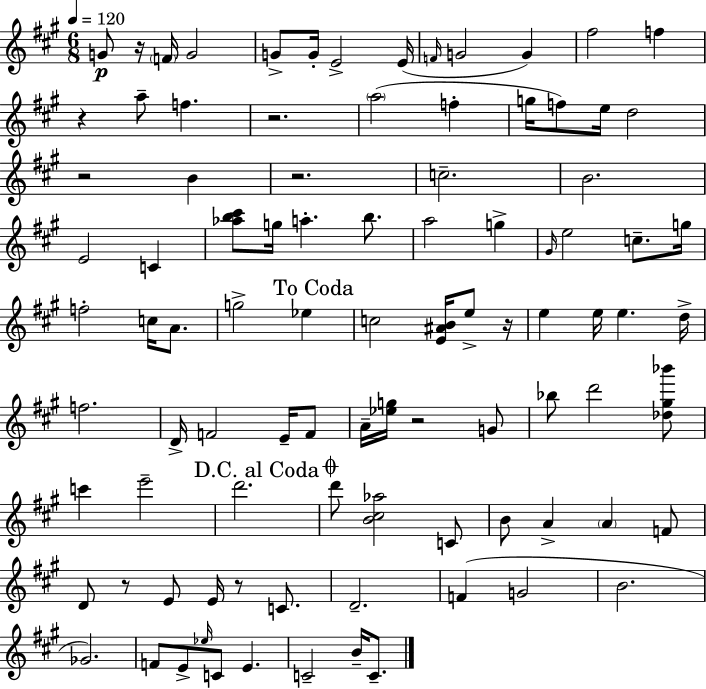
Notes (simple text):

G4/e R/s F4/s G4/h G4/e G4/s E4/h E4/s {F4/s} G4/h G4/q F#5/h F5/q R/q A5/e F5/q. R/h. A5/h F5/q G5/s F5/e E5/s D5/h R/h B4/q R/h. C5/h. B4/h. E4/h C4/q [Ab5,B5,C#6]/e G5/s A5/q. B5/e. A5/h G5/q {G#4/s} E5/h C5/e. G5/s F5/h C5/s A4/e. G5/h Eb5/q C5/h [E4,A#4,B4]/s E5/e R/s E5/q E5/s E5/q. D5/s F5/h. D4/s F4/h E4/s F4/e A4/s [Eb5,G5]/s R/h G4/e Bb5/e D6/h [Db5,G#5,Bb6]/e C6/q E6/h D6/h. D6/e [B4,C#5,Ab5]/h C4/e B4/e A4/q A4/q F4/e D4/e R/e E4/e E4/s R/e C4/e. D4/h. F4/q G4/h B4/h. Gb4/h. F4/e E4/e {Eb5/s} C4/e E4/q. C4/h B4/s C4/e.